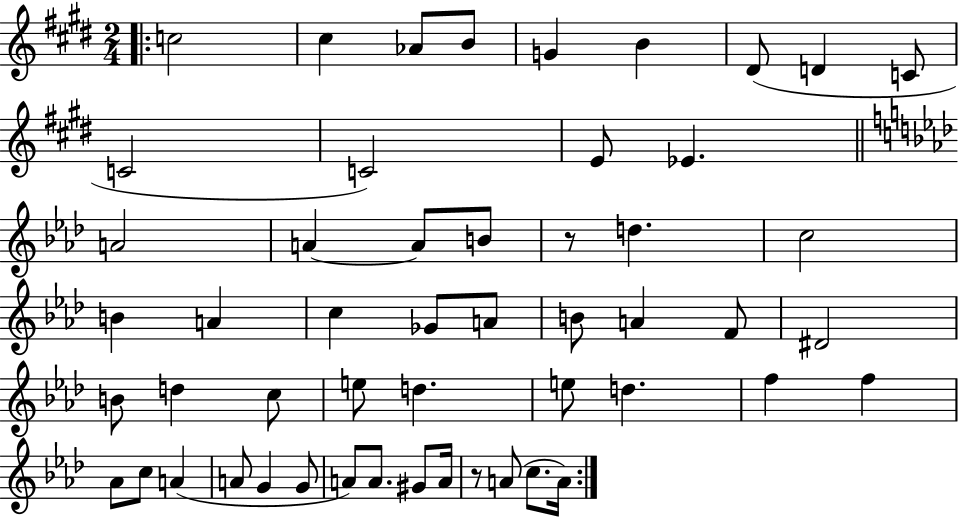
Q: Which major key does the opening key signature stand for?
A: E major